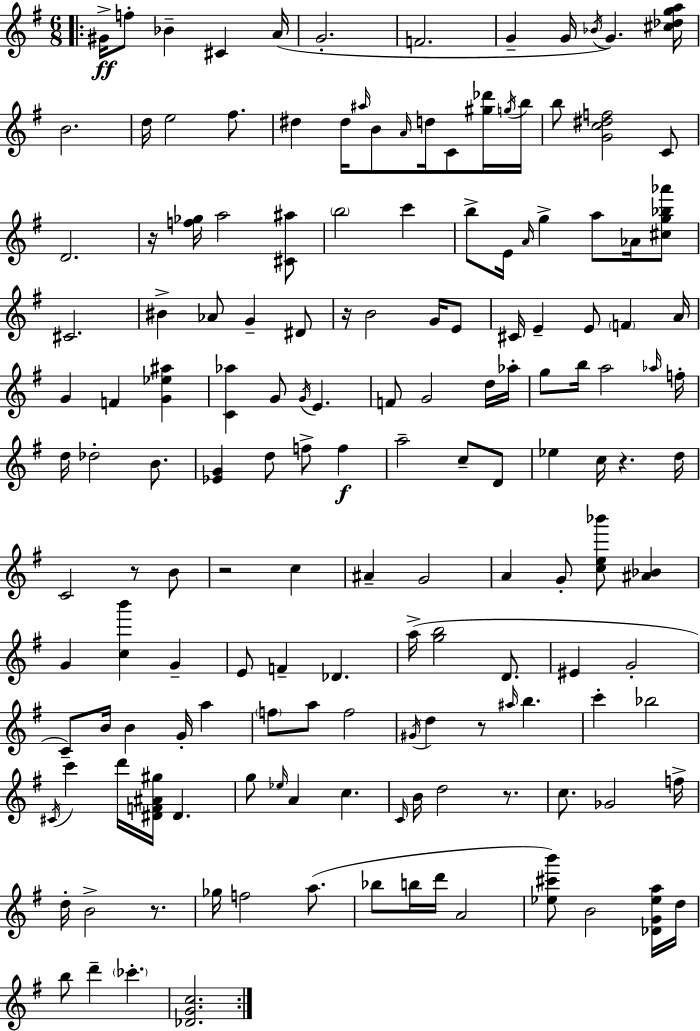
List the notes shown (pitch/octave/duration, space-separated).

G#4/s F5/e Bb4/q C#4/q A4/s G4/h. F4/h. G4/q G4/s {Bb4/s} G4/q. [C#5,Db5,G5,A5]/s B4/h. D5/s E5/h F#5/e. D#5/q D#5/s {A#5/s} B4/e {A4/s} D5/s C4/e [G#5,Db6]/s {G5/s} B5/s B5/e [G4,C5,D#5,F5]/h C4/e D4/h. R/s [F5,Gb5]/s A5/h [C#4,A#5]/e B5/h C6/q B5/e E4/s {A4/s} G5/q A5/e Ab4/s [C#5,G5,Bb5,Ab6]/e C#4/h. B#4/q Ab4/e G4/q D#4/e R/s B4/h G4/s E4/e C#4/s E4/q E4/e F4/q A4/s G4/q F4/q [G4,Eb5,A#5]/q [C4,Ab5]/q G4/e {G4/s} E4/q. F4/e G4/h D5/s Ab5/s G5/e B5/s A5/h {Ab5/s} F5/s D5/s Db5/h B4/e. [Eb4,G4]/q D5/e F5/e F5/q A5/h C5/e D4/e Eb5/q C5/s R/q. D5/s C4/h R/e B4/e R/h C5/q A#4/q G4/h A4/q G4/e [C5,E5,Bb6]/e [A#4,Bb4]/q G4/q [C5,B6]/q G4/q E4/e F4/q Db4/q. A5/s [G5,B5]/h D4/e. E#4/q G4/h C4/e B4/s B4/q G4/s A5/q F5/e A5/e F5/h {G#4/s} D5/q R/e {A#5/s} B5/q. C6/q Bb5/h {C#4/s} C6/q D6/s [D#4,F4,A#4,G#5]/s D#4/q. G5/e {Eb5/s} A4/q C5/q. {C4/s} B4/s D5/h R/e. C5/e. Gb4/h F5/s D5/s B4/h R/e. Gb5/s F5/h A5/e. Bb5/e B5/s D6/s A4/h [Eb5,C#6,B6]/e B4/h [Db4,G4,Eb5,A5]/s D5/s B5/e D6/q Cb6/q. [Db4,G4,C5]/h.